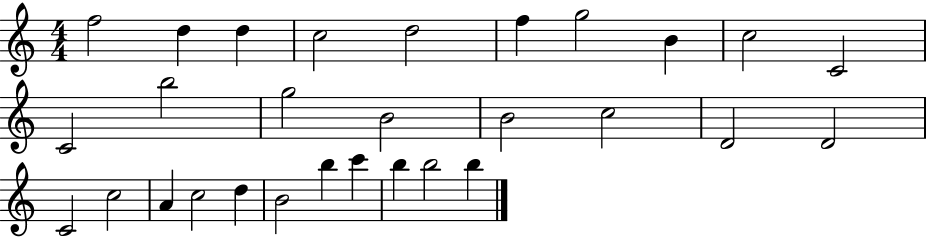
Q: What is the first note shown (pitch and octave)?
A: F5